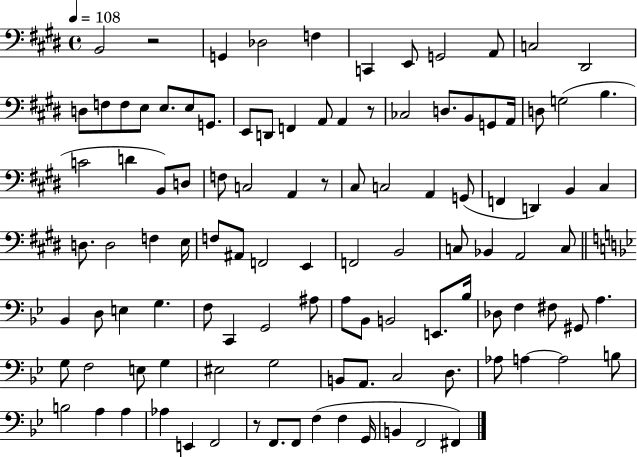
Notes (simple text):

B2/h R/h G2/q Db3/h F3/q C2/q E2/e G2/h A2/e C3/h D#2/h D3/e F3/e F3/e E3/e E3/e. E3/e G2/e. E2/e D2/e F2/q A2/e A2/q R/e Cb3/h D3/e. B2/e G2/e A2/s D3/e G3/h B3/q. C4/h D4/q B2/e D3/e F3/e C3/h A2/q R/e C#3/e C3/h A2/q G2/e F2/q D2/q B2/q C#3/q D3/e. D3/h F3/q E3/s F3/e A#2/e F2/h E2/q F2/h B2/h C3/e Bb2/q A2/h C3/e Bb2/q D3/e E3/q G3/q. F3/e C2/q G2/h A#3/e A3/e Bb2/e B2/h E2/e. Bb3/s Db3/e F3/q F#3/e G#2/e A3/q. G3/e F3/h E3/e G3/q E#3/h G3/h B2/e A2/e. C3/h D3/e. Ab3/e A3/q A3/h B3/e B3/h A3/q A3/q Ab3/q E2/q F2/h R/e F2/e. F2/e F3/q F3/q G2/s B2/q F2/h F#2/q